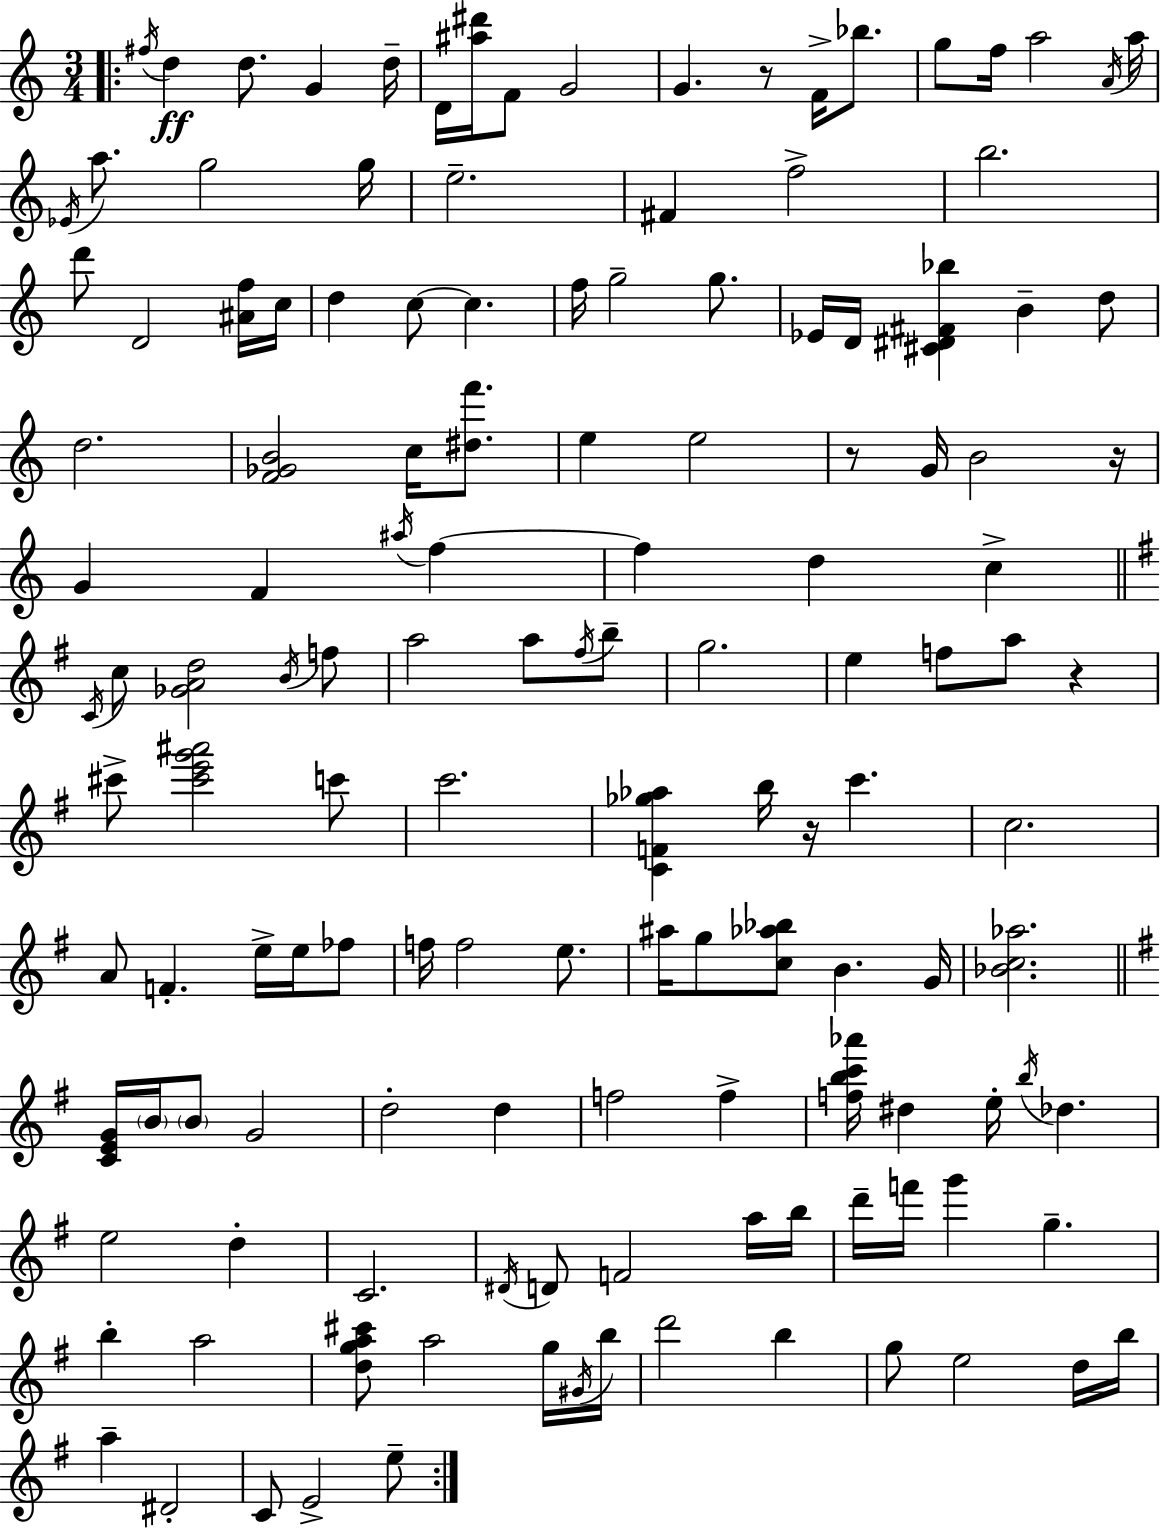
X:1
T:
M:3/4
L:1/8
K:Am
|: {/^f/2} !ff!d2 d3/2 G2 !tenuto!d/2 | D/2 [^a^d']/2 F G4 | G3 z !accent!F/2 _b3/2 | g f/2 a4 {/A/2} a/2 |
{/_E/2} a3/2 g4 g/2 | !tenuto!e6 | ^F2 !accent!=f4 | b6 |
d' D4 [^Af]/2 c/2 | d2 c- c3 | f/2 !tenuto!g4 g3/2 | _E/2 D/2 [^C^D^F_b]2 !tenuto!=B2 =d |
d6 | [F_GB]4 c/2 [^df']3/2 | e2 e4 | z G/2 B4 z/2 |
G2 F2 {/^a/2} f2- | f2 d2 !accent!c2 ||
K:G
{/C/2} c [_GAd]4 {/B/2} =f | a4 a {/f/2} !tenuto!b | g6 | e2 =f a z2 |
!accent!^c' [^c'e'g'^a']4 =c' | c'6 | [C=F_g_a]2 b/2 z/2 c'3 | c6 |
A .=F3 !accent!e/2 e/2 _f | =f/2 =f4 e3/2 | ^a/2 g [c_a_b] =B3 G/2 | [_Bc_a]6 ||
K:G
[CEG]/2 B/2 B G4 | .d4 d2 | =f4 !accent!=f2 | [=fbc'_a']/2 ^d2 .e/2 {/b/2} _d3 |
e4 .d2 | C6 | {/^D/2} =D =F4 a/2 b/2 | !tenuto!d'/2 =f'/2 g'2 !tenuto!g3 |
.b2 a4 | [dga^c'] a4 g/2 {/^G/2} b/2 | d'4 b2 | g e4 d/2 b/2 |
!tenuto!a2 .^D4 | C !accent!E4 !tenuto!e :|